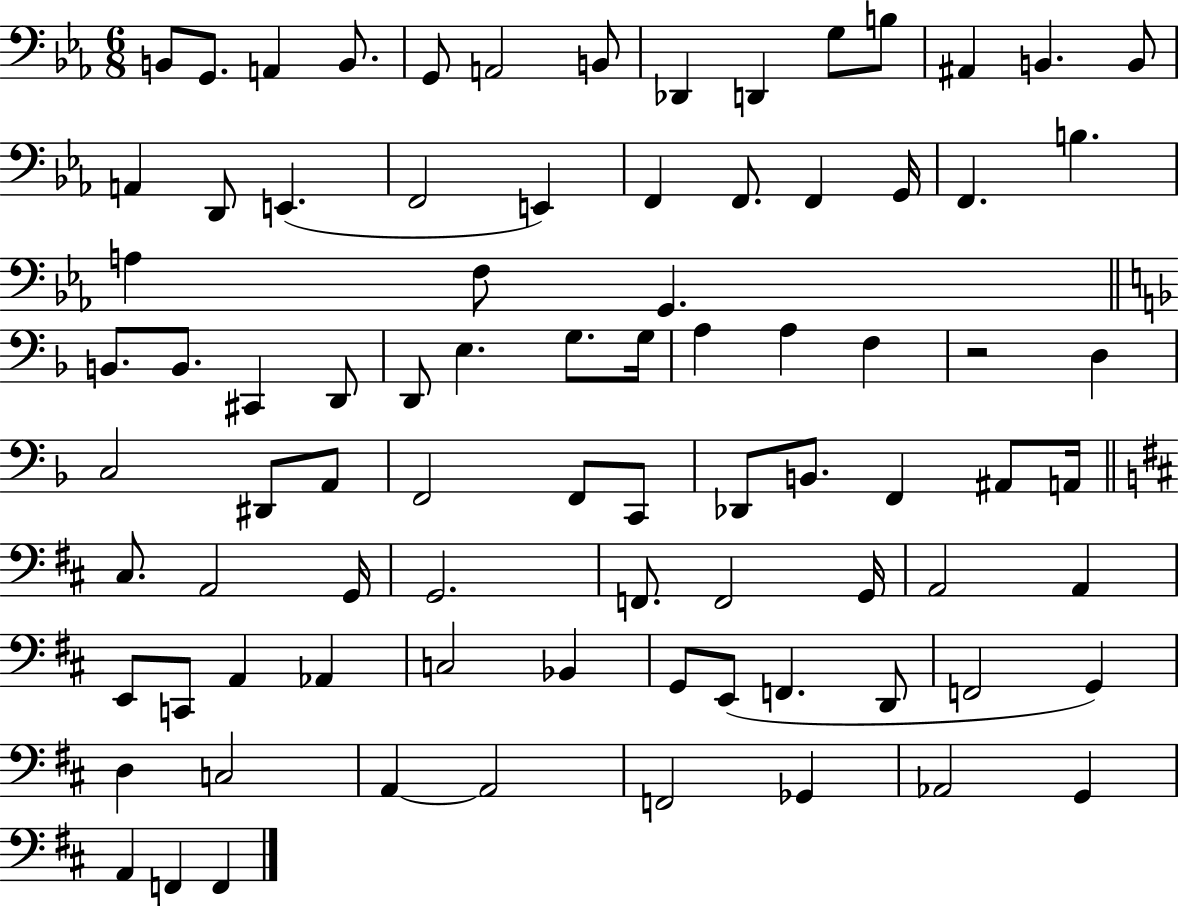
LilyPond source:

{
  \clef bass
  \numericTimeSignature
  \time 6/8
  \key ees \major
  b,8 g,8. a,4 b,8. | g,8 a,2 b,8 | des,4 d,4 g8 b8 | ais,4 b,4. b,8 | \break a,4 d,8 e,4.( | f,2 e,4) | f,4 f,8. f,4 g,16 | f,4. b4. | \break a4 f8 g,4. | \bar "||" \break \key f \major b,8. b,8. cis,4 d,8 | d,8 e4. g8. g16 | a4 a4 f4 | r2 d4 | \break c2 dis,8 a,8 | f,2 f,8 c,8 | des,8 b,8. f,4 ais,8 a,16 | \bar "||" \break \key d \major cis8. a,2 g,16 | g,2. | f,8. f,2 g,16 | a,2 a,4 | \break e,8 c,8 a,4 aes,4 | c2 bes,4 | g,8 e,8( f,4. d,8 | f,2 g,4) | \break d4 c2 | a,4~ a,2 | f,2 ges,4 | aes,2 g,4 | \break a,4 f,4 f,4 | \bar "|."
}